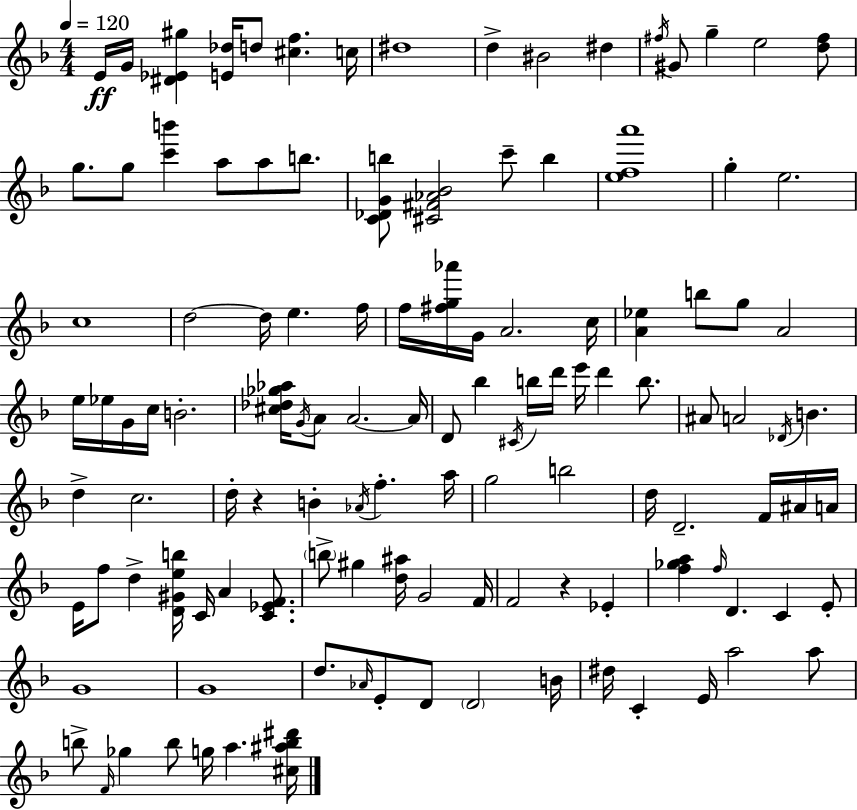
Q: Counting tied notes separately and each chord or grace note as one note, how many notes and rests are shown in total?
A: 120